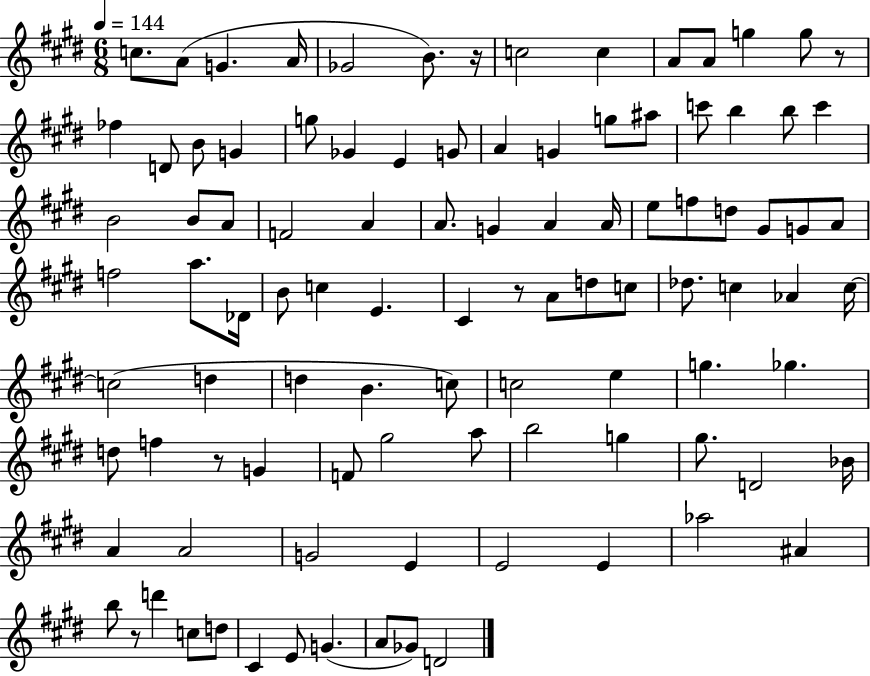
{
  \clef treble
  \numericTimeSignature
  \time 6/8
  \key e \major
  \tempo 4 = 144
  c''8. a'8( g'4. a'16 | ges'2 b'8.) r16 | c''2 c''4 | a'8 a'8 g''4 g''8 r8 | \break fes''4 d'8 b'8 g'4 | g''8 ges'4 e'4 g'8 | a'4 g'4 g''8 ais''8 | c'''8 b''4 b''8 c'''4 | \break b'2 b'8 a'8 | f'2 a'4 | a'8. g'4 a'4 a'16 | e''8 f''8 d''8 gis'8 g'8 a'8 | \break f''2 a''8. des'16 | b'8 c''4 e'4. | cis'4 r8 a'8 d''8 c''8 | des''8. c''4 aes'4 c''16~ | \break c''2( d''4 | d''4 b'4. c''8) | c''2 e''4 | g''4. ges''4. | \break d''8 f''4 r8 g'4 | f'8 gis''2 a''8 | b''2 g''4 | gis''8. d'2 bes'16 | \break a'4 a'2 | g'2 e'4 | e'2 e'4 | aes''2 ais'4 | \break b''8 r8 d'''4 c''8 d''8 | cis'4 e'8 g'4.( | a'8 ges'8) d'2 | \bar "|."
}